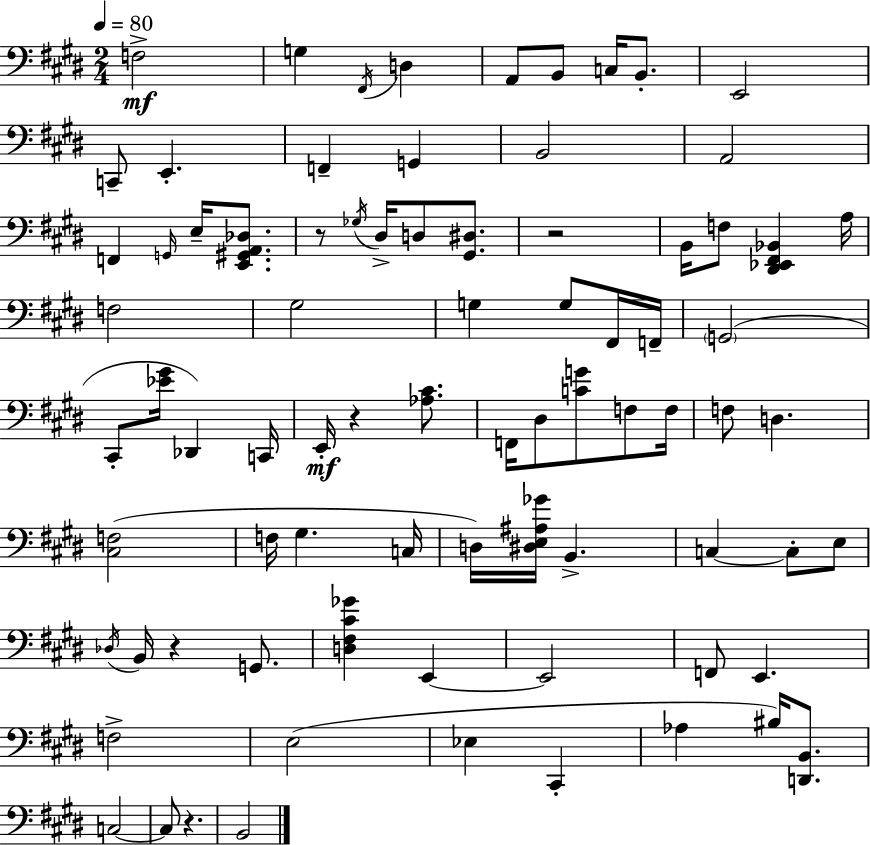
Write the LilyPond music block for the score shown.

{
  \clef bass
  \numericTimeSignature
  \time 2/4
  \key e \major
  \tempo 4 = 80
  f2->\mf | g4 \acciaccatura { fis,16 } d4 | a,8 b,8 c16 b,8.-. | e,2 | \break c,8-- e,4.-. | f,4-- g,4 | b,2 | a,2 | \break f,4 \grace { g,16 } e16-- <e, gis, a, des>8. | r8 \acciaccatura { ges16 } dis16-> d8 <gis, dis>8. | r2 | b,16 f8 <dis, ees, fis, bes,>4 a16 | \break f2 | gis2 | g4 g8 fis,16 f,16-- | \parenthesize g,2( | \break cis,8-. <ees' gis'>16 des,4) c,16 | e,16-.\mf r4 <aes cis'>8. | f,16 dis8 <c' g'>8 f8 f16 | f8 d4. | \break <cis f>2( | f16 gis4. c16 | d16) <dis e ais ges'>16 b,4.-> | c4~ c8-. e8 | \break \acciaccatura { des16 } b,16 r4 g,8. | <d fis cis' ges'>4 e,4~ | e,2 | f,8 e,4. | \break f2-> | e2( | ees4 cis,4-. | aes4 bis16) <d, b,>8. | \break c2~ | c8 r4. | b,2 | \bar "|."
}